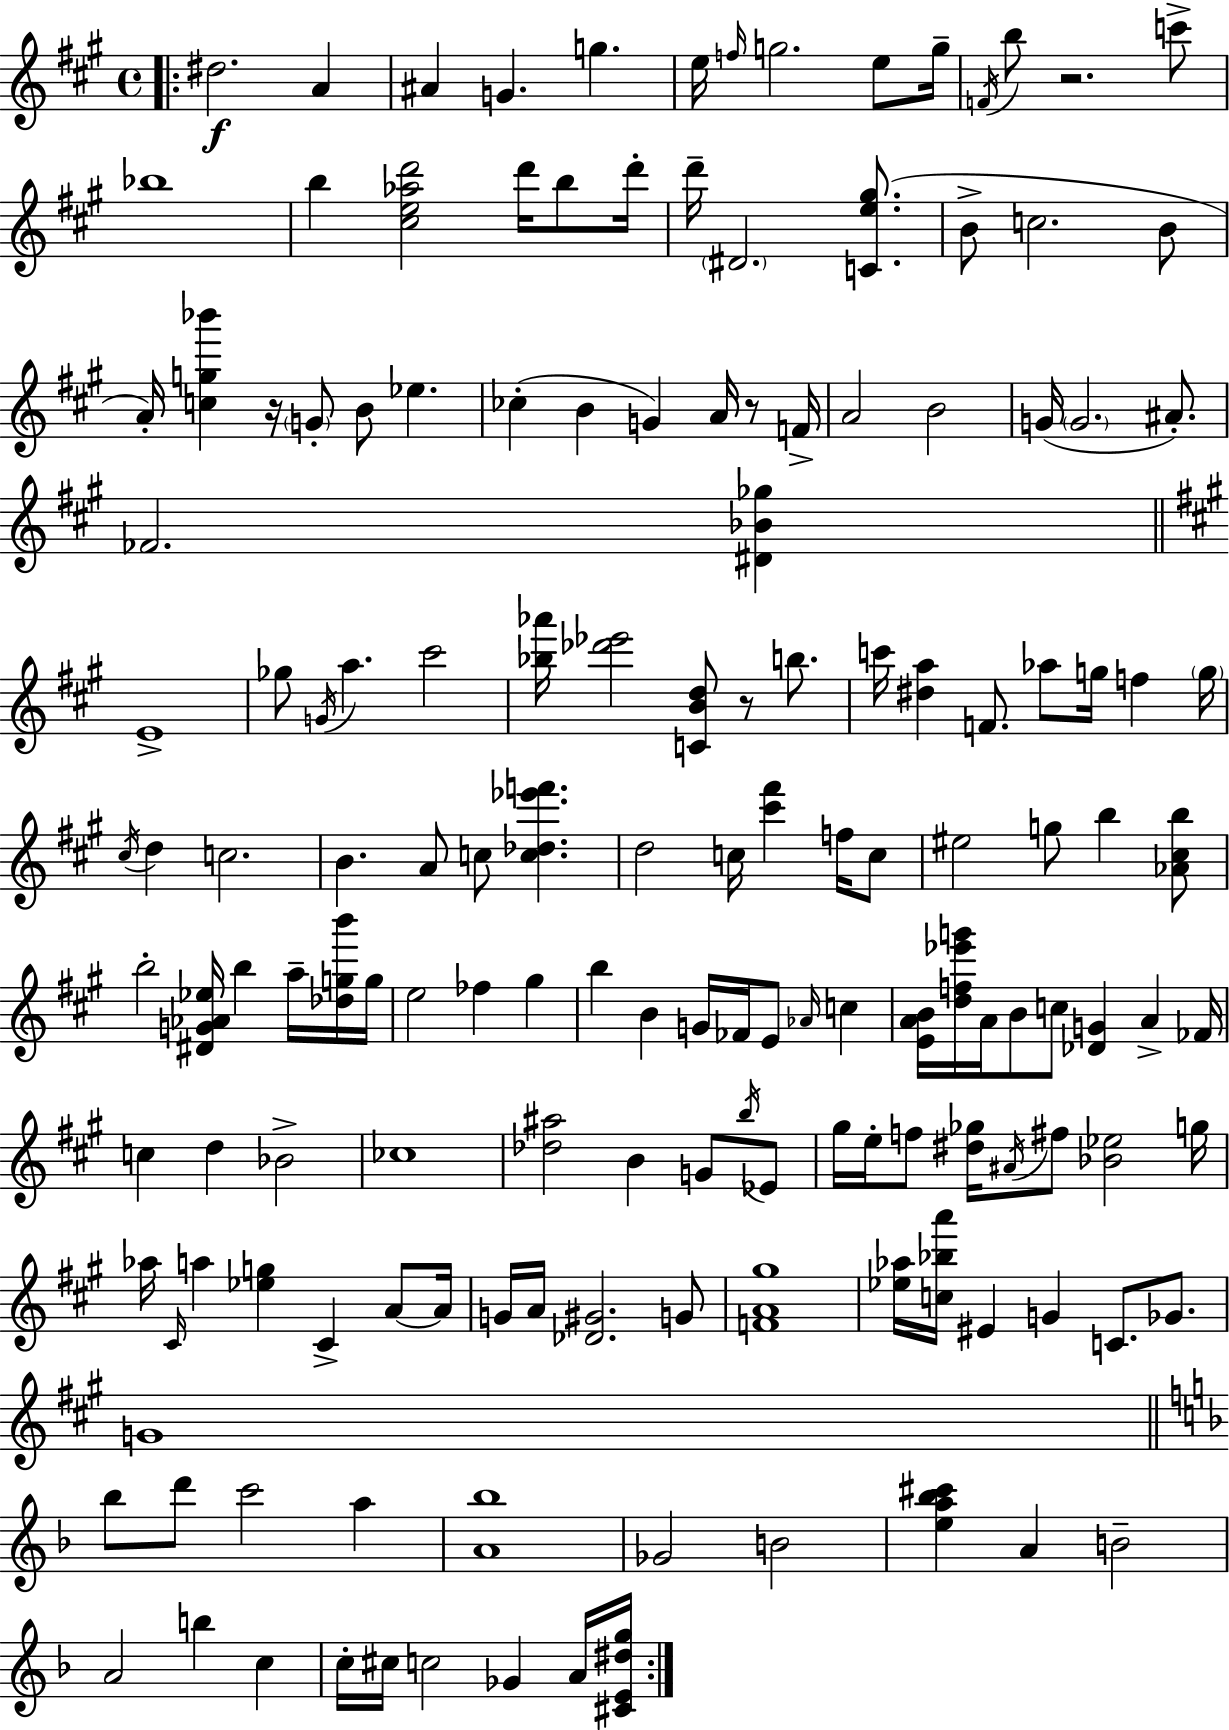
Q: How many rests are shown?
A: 4